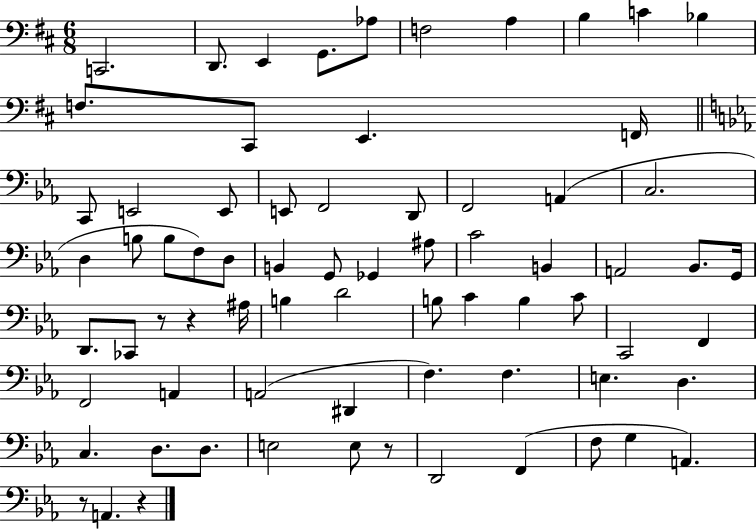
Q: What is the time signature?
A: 6/8